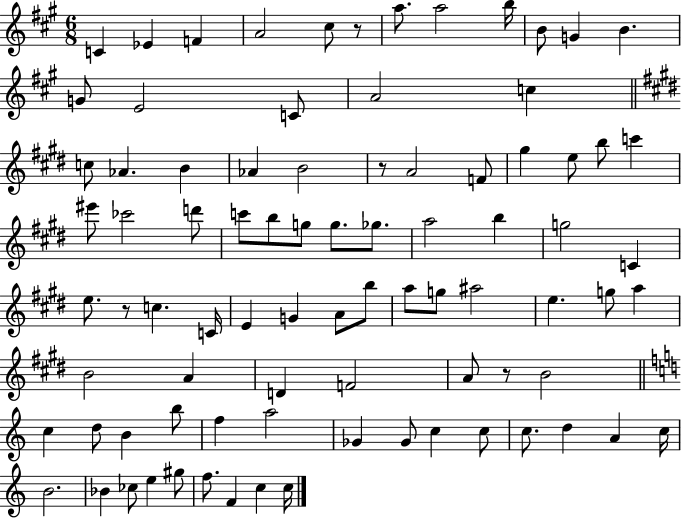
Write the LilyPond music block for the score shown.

{
  \clef treble
  \numericTimeSignature
  \time 6/8
  \key a \major
  c'4 ees'4 f'4 | a'2 cis''8 r8 | a''8. a''2 b''16 | b'8 g'4 b'4. | \break g'8 e'2 c'8 | a'2 c''4 | \bar "||" \break \key e \major c''8 aes'4. b'4 | aes'4 b'2 | r8 a'2 f'8 | gis''4 e''8 b''8 c'''4 | \break eis'''8 ces'''2 d'''8 | c'''8 b''8 g''8 g''8. ges''8. | a''2 b''4 | g''2 c'4 | \break e''8. r8 c''4. c'16 | e'4 g'4 a'8 b''8 | a''8 g''8 ais''2 | e''4. g''8 a''4 | \break b'2 a'4 | d'4 f'2 | a'8 r8 b'2 | \bar "||" \break \key c \major c''4 d''8 b'4 b''8 | f''4 a''2 | ges'4 ges'8 c''4 c''8 | c''8. d''4 a'4 c''16 | \break b'2. | bes'4 ces''8 e''4 gis''8 | f''8. f'4 c''4 c''16 | \bar "|."
}